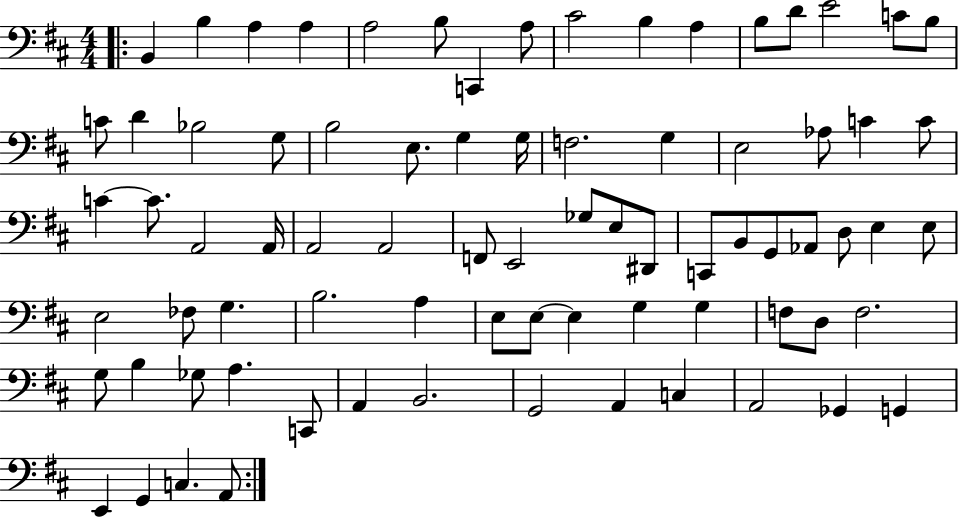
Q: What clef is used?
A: bass